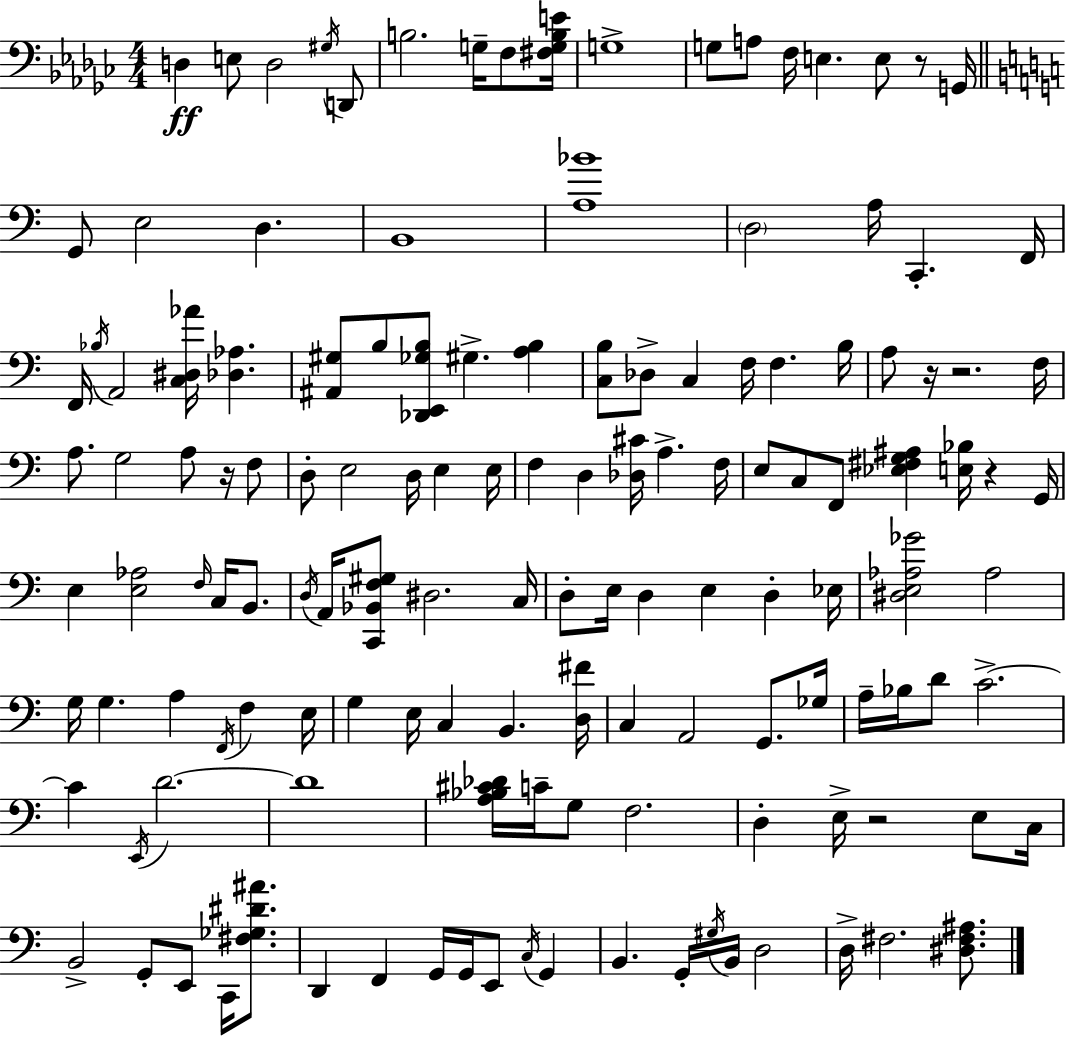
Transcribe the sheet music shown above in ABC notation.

X:1
T:
M:4/4
L:1/8
K:Ebm clef=bass
!ff!=D,2 =E, =D,4 {/^G,/2} =D,, | =B,6 !tenuto!=G,/2 F, [^F,=G,=B,=E]/2 | !accent!=G,8 | =G, =A, F,/2 =E,3 =E, z =G,,/2 ||
K:C clef=bass
G,, E,4 D,3 | B,,8 | [A,_B]8 | D,4 A,/2 .C,,3 F,,/2 |
F,,/2 {/_B,/2} A,,4 [C,^D,_A]/2 [_D,_A,]3 | [^A,,^G,] B, [_D,,E,,_G,B,] !accent!^G,3 [=A,B,]2 | [C,B,] !accent!_D, C,2 F,/2 F,3 B,/2 | A, z/2 z6 F,/2 |
A,3/2 G,4 A, z/2 F, | .D, E,4 D,/2 E,2 E,/2 | F,2 D,2 [_D,^C]/2 !accent!A,3 F,/2 | E, C, F,, [_E,^F,G,^A,]2 [=E,_B,]/2 z2 G,,/2 |
E,2 [E,_A,]4 {F,/2} C,/2 B,,3/2 | {/D,/2} A,,/2 [C,,_B,,F,^G,] ^D,6 C,/2 | .D, E,/2 D,2 E,2 .D,2 _E,/2 | [^D,E,_A,_G]4 _A,4 |
G,/2 G,3 A,2 {/F,,/2} F,2 E,/2 | G,2 E,/2 C,2 B,,3 [D,^F]/2 | C,2 A,,4 G,,3/2 _G,/2 | !tenuto!A,/2 _B,/2 D !accent!C6- |
C2 {/E,,/2} D6- | D8 | [A,_B,^C_D]/2 !tenuto!=C/2 G, F,6 | .D,2 !accent!E,/2 z4 E, C,/2 |
!accent!B,,4 .G,, E,, C,,/2 [^F,_G,^D^A]3/2 | D,,2 F,,2 G,,/2 G,,/2 E,, {/C,/2} G,,2 | B,,3 .G,,/2 {/^G,/2} B,,/2 D,4 | !accent!D,/2 ^F,6 [^D,^F,^A,]3/2 |]